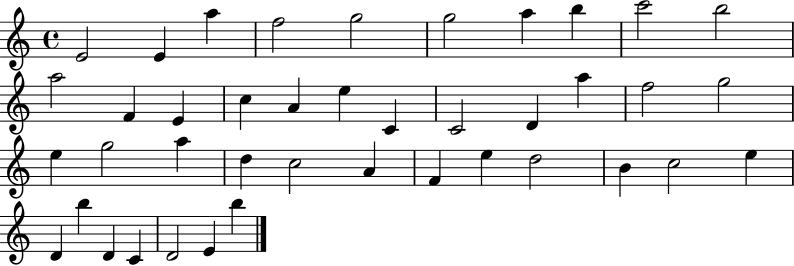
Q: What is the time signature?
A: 4/4